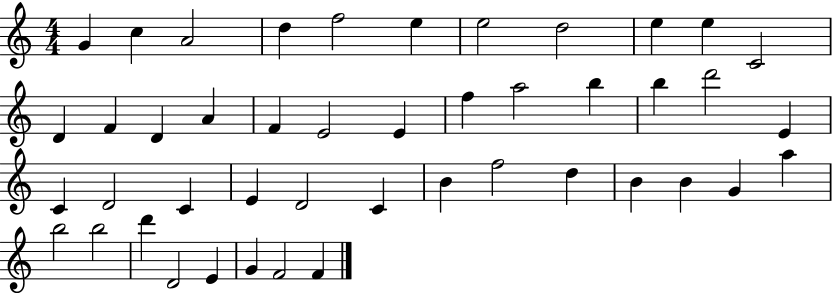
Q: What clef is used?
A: treble